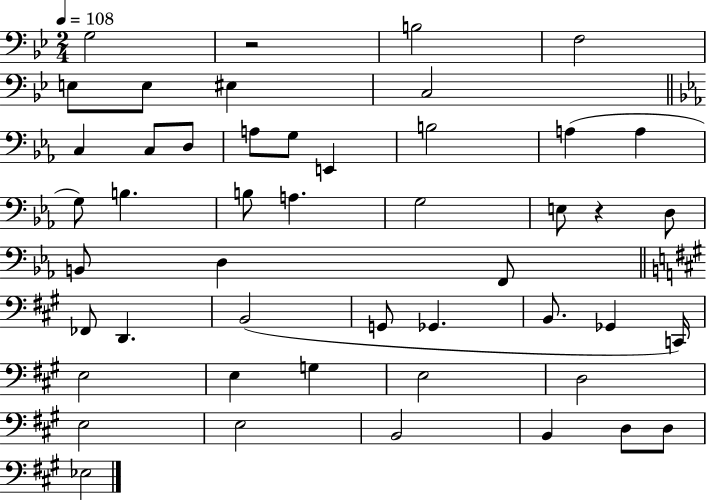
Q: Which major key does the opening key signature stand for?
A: Bb major